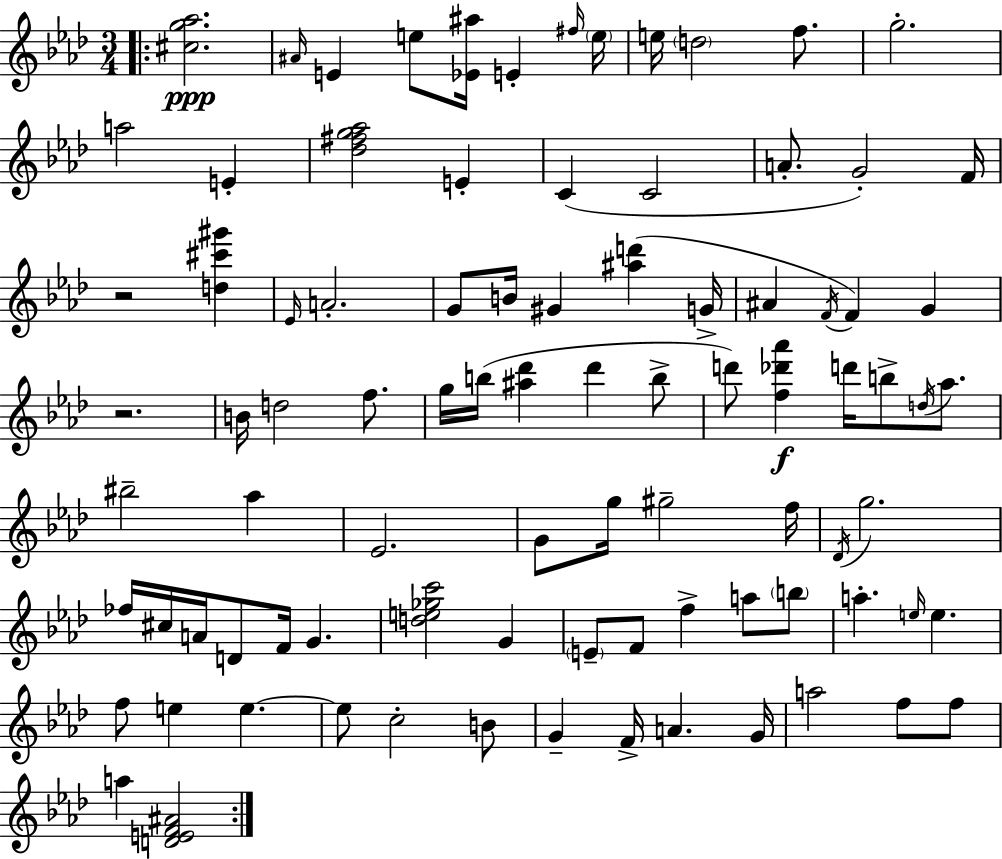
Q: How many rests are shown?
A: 2